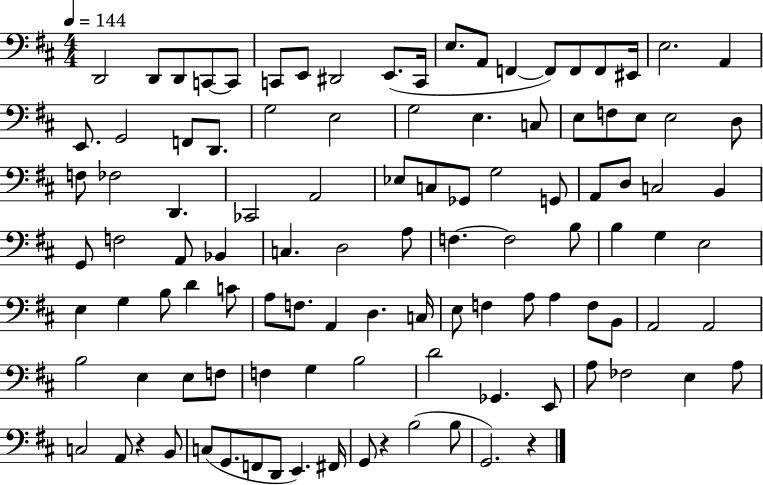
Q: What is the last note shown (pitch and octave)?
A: G2